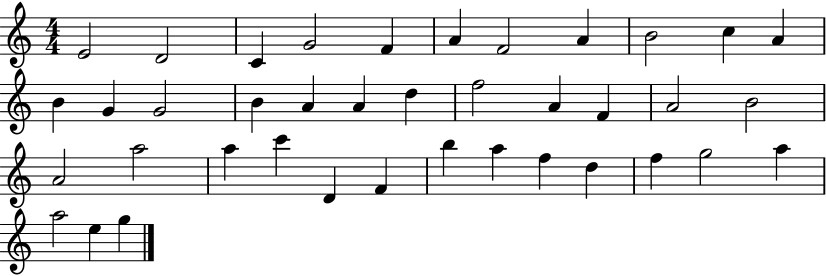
E4/h D4/h C4/q G4/h F4/q A4/q F4/h A4/q B4/h C5/q A4/q B4/q G4/q G4/h B4/q A4/q A4/q D5/q F5/h A4/q F4/q A4/h B4/h A4/h A5/h A5/q C6/q D4/q F4/q B5/q A5/q F5/q D5/q F5/q G5/h A5/q A5/h E5/q G5/q